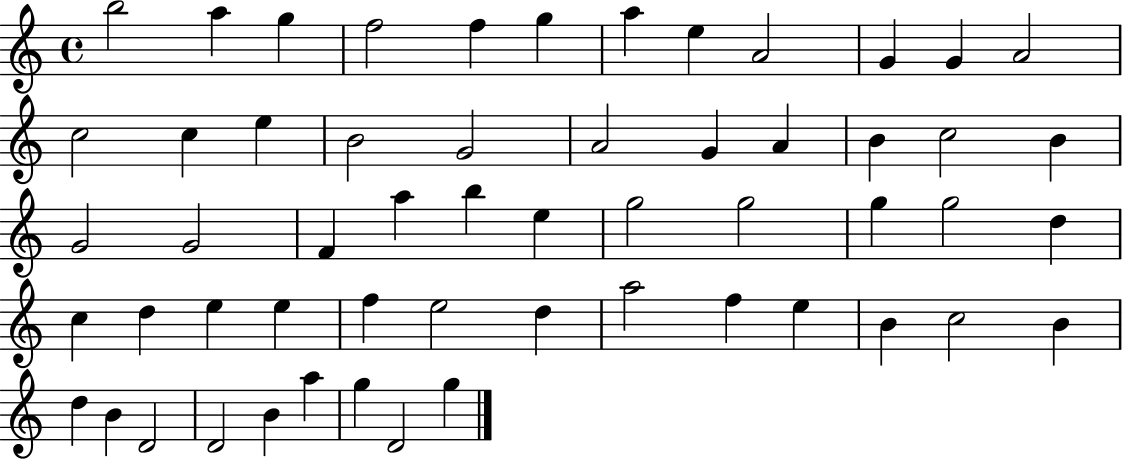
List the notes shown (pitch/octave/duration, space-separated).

B5/h A5/q G5/q F5/h F5/q G5/q A5/q E5/q A4/h G4/q G4/q A4/h C5/h C5/q E5/q B4/h G4/h A4/h G4/q A4/q B4/q C5/h B4/q G4/h G4/h F4/q A5/q B5/q E5/q G5/h G5/h G5/q G5/h D5/q C5/q D5/q E5/q E5/q F5/q E5/h D5/q A5/h F5/q E5/q B4/q C5/h B4/q D5/q B4/q D4/h D4/h B4/q A5/q G5/q D4/h G5/q